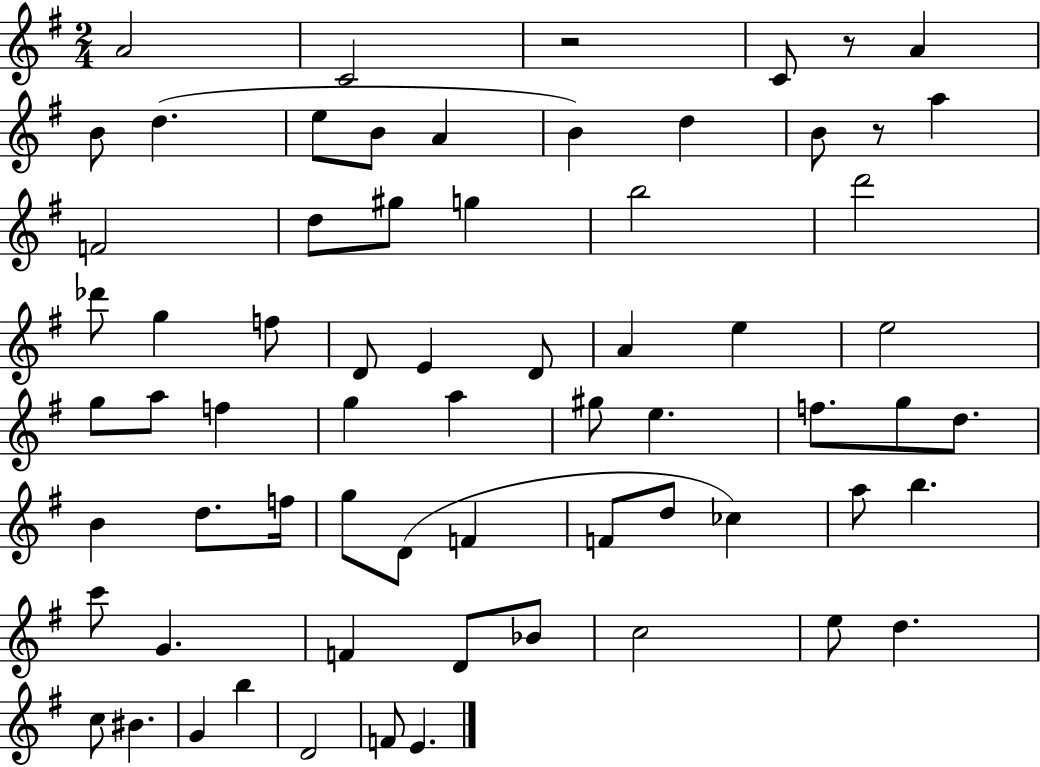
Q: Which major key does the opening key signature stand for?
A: G major